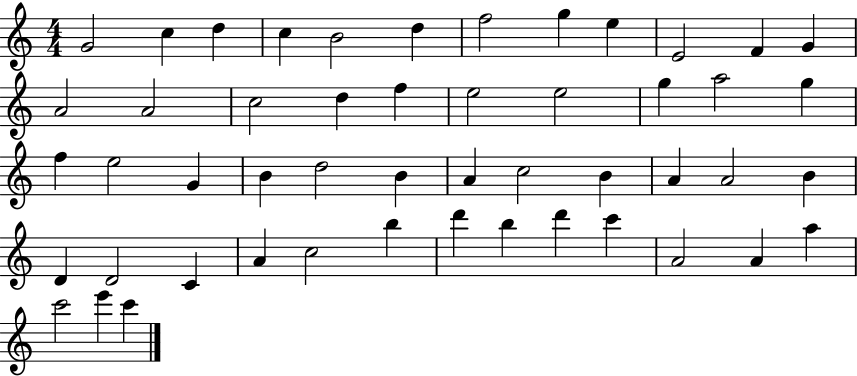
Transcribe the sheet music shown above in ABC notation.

X:1
T:
M:4/4
L:1/8
K:C
G4 c2 d2 | c2 B4 d2 | f4 g2 e2 | E4 F2 G2 |
A4 A4 | c4 d2 f2 | e4 e4 | g2 a4 g2 |
f2 e4 G2 | B2 d4 B2 | A2 c4 B2 | A2 A4 B2 |
D2 D4 C2 | A2 c4 b2 | d'2 b2 d'2 c'2 | A4 A2 a2 |
c'4 e'2 c'2 |]